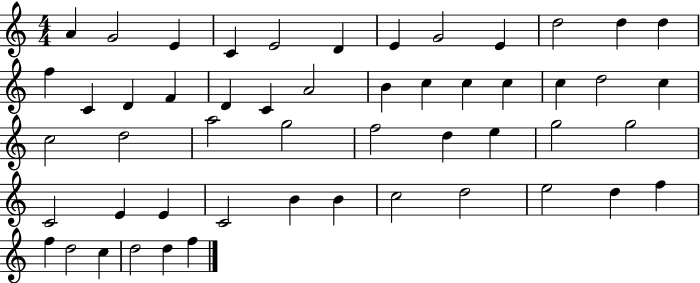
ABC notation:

X:1
T:
M:4/4
L:1/8
K:C
A2 G4 E2 | C2 E4 D2 | E2 G4 E2 | d4 d2 d2 |
f2 C2 D2 F2 | D2 C2 A4 | B2 c2 c2 c2 | c2 d4 c2 |
c4 d4 | a4 g4 | f4 d2 e2 | g4 g4 |
C4 E2 E2 | C4 B2 B2 | c4 d4 | e4 d2 f2 |
f2 d4 c2 | d4 d2 f2 |]